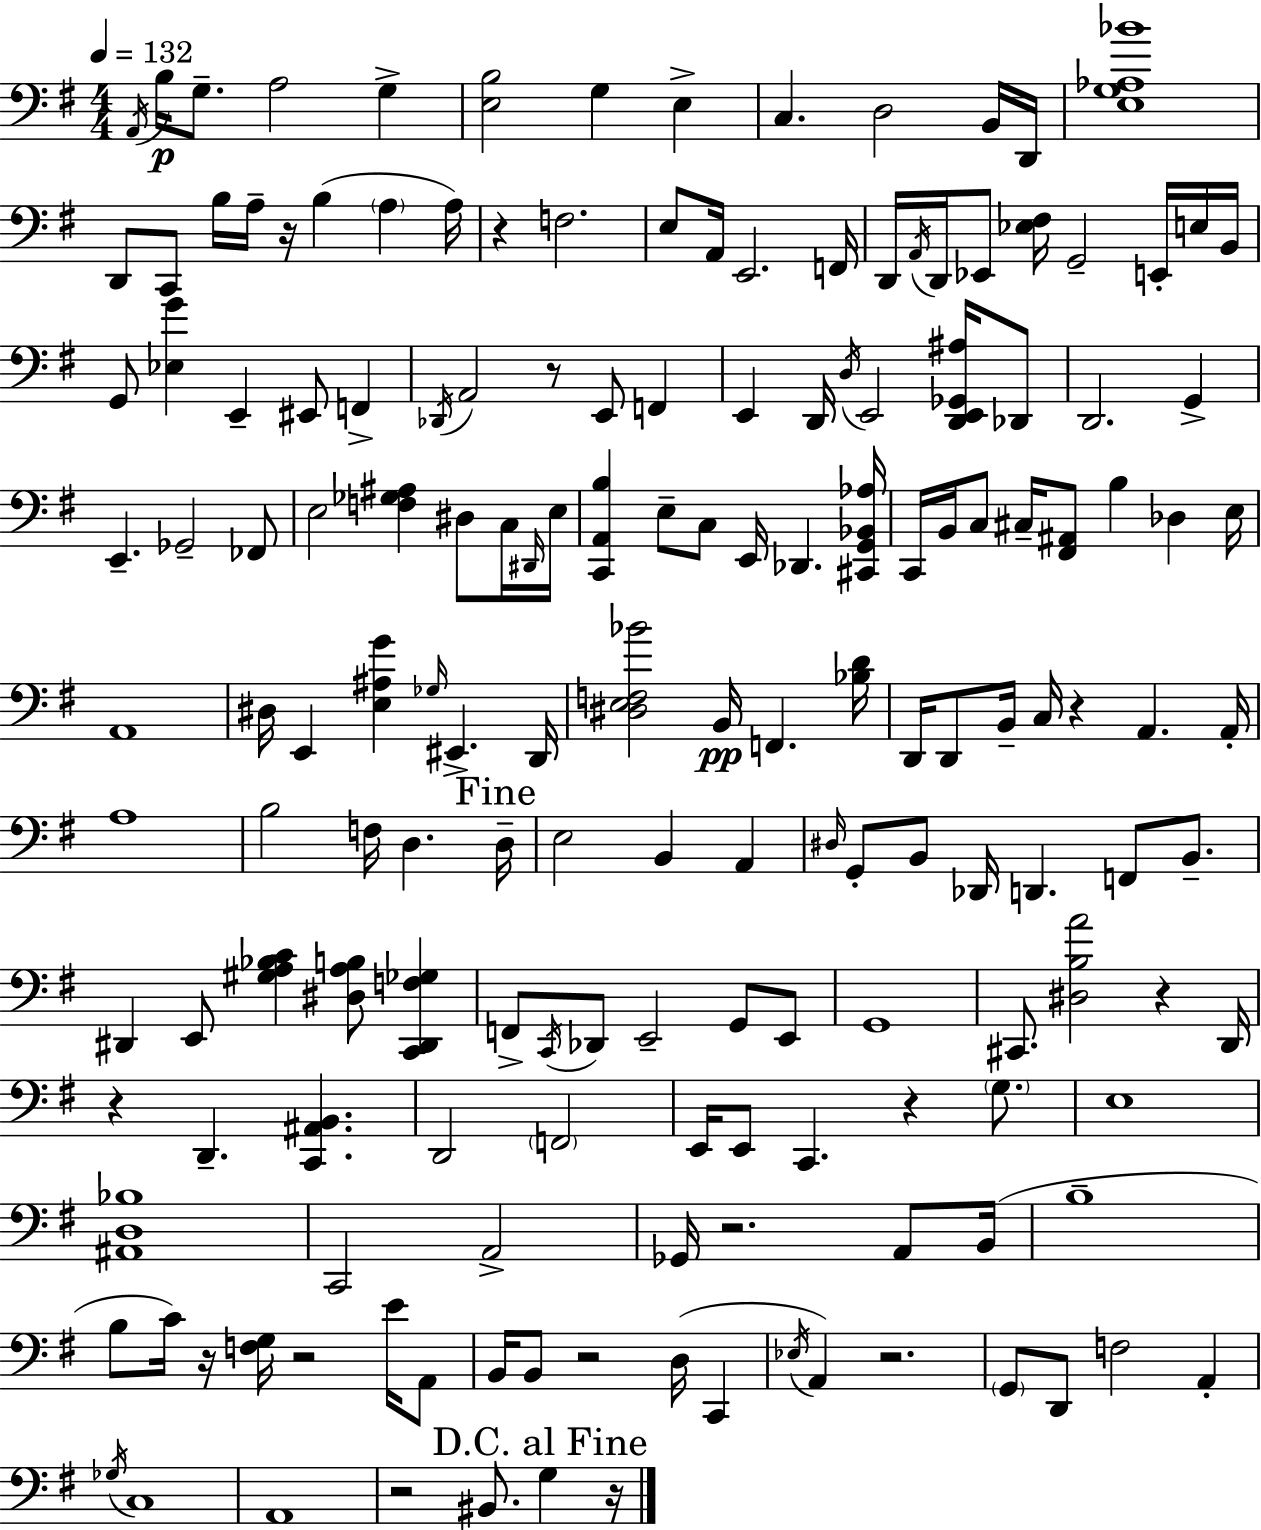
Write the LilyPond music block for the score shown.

{
  \clef bass
  \numericTimeSignature
  \time 4/4
  \key e \minor
  \tempo 4 = 132
  \acciaccatura { a,16 }\p b16 g8.-- a2 g4-> | <e b>2 g4 e4-> | c4. d2 b,16 d,16 | <e g aes bes'>1 | \break d,8 c,8 b16 a16-- r16 b4( \parenthesize a4 a16) | r4 f2. | e8 a,16 e,2. f,16 | d,16 \acciaccatura { a,16 } d,16 ees,8 <ees fis>16 g,2-- e,16-. e16 b,16 | \break g,8 <ees g'>4 e,4-- eis,8 f,4-> | \acciaccatura { des,16 } a,2 r8 e,8 f,4 | e,4 d,16 \acciaccatura { d16 } e,2 <d, e, ges, ais>16 des,8 | d,2. g,4-> | \break e,4.-- ges,2-- fes,8 | e2 <f ges ais>4 dis8 c16 \grace { dis,16 } e16 | <c, a, b>4 e8-- c8 e,16 des,4. <cis, g, bes, aes>16 | c,16 b,16 c8 cis16-- <fis, ais,>8 b4 des4 e16 | \break a,1 | dis16 e,4 <e ais g'>4 \grace { ges16 } eis,4.-> d,16 | <dis e f bes'>2 b,16\pp f,4. <bes d'>16 | d,16 d,8 b,16-- c16 r4 a,4. a,16-. | \break a1 | b2 f16 d4. d16-- | \once \override Score.RehearsalMark.break-visibility = #begin-of-line-invisible \once \override Score.RehearsalMark.self-alignment-X = #RIGHT \mark "Fine" e2 b,4 a,4 | \grace { dis16 } g,8-. b,8 des,16 d,4. f,8 b,8.-- | \break dis,4 e,8 <gis a bes c'>4 <dis a b>8 <c, dis, f ges>4 | f,8-> \acciaccatura { c,16 } des,8 e,2-- g,8 e,8 | g,1 | cis,8. <dis b a'>2 r4 d,16 | \break r4 d,4.-- <c, ais, b,>4. | d,2 \parenthesize f,2 | e,16 e,8 c,4. r4 \parenthesize g8. | e1 | \break <ais, d bes>1 | c,2 a,2-> | ges,16 r2. a,8 b,16( | b1-- | \break b8 c'16) r16 <f g>16 r2 e'16 a,8 | b,16 b,8 r2 d16( c,4 | \acciaccatura { ees16 } a,4) r2. | \parenthesize g,8 d,8 f2 a,4-. | \break \acciaccatura { ges16 } c1 | a,1 | r2 bis,8. g4 r16 | \once \override Score.RehearsalMark.break-visibility = #begin-of-line-invisible \once \override Score.RehearsalMark.self-alignment-X = #RIGHT \mark "D.C. al Fine" \bar "|."
}